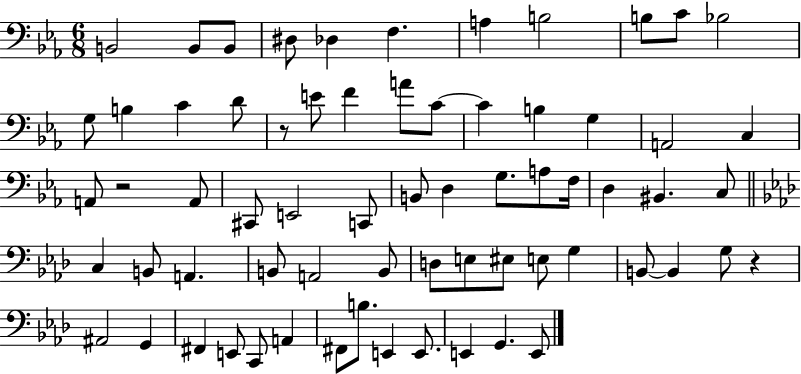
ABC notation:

X:1
T:
M:6/8
L:1/8
K:Eb clef=bass
=B,,4 =B,, =B,, | ^D, _D,2 F,3 | =A,2 =B,4 | =B, C _B,4 |
G, =B,2 C2 D | z =E F2 =A C- | C2 =B,2 G,2 | =A,,4 C,2 |
=A,, z4 =A,, | ^C,, =E,,4 =C,, | =B,, D,2 G,3/2 =A, F,/2 | D,2 ^B,,3 C, ||
K:Ab clef=bass
C,2 =B,, =A,,3 | =B,, =A,,4 =B,, | =D, =E, ^E, =E, G,2 | =B,,- =B,,2 G, z2 |
^A,,4 G,,2 | ^F,,2 =E,, C,, =A,,2 | ^F,, =B,3/2 =E,,2 =E,,3/2 | =E,,2 G,,3 =E,, |]